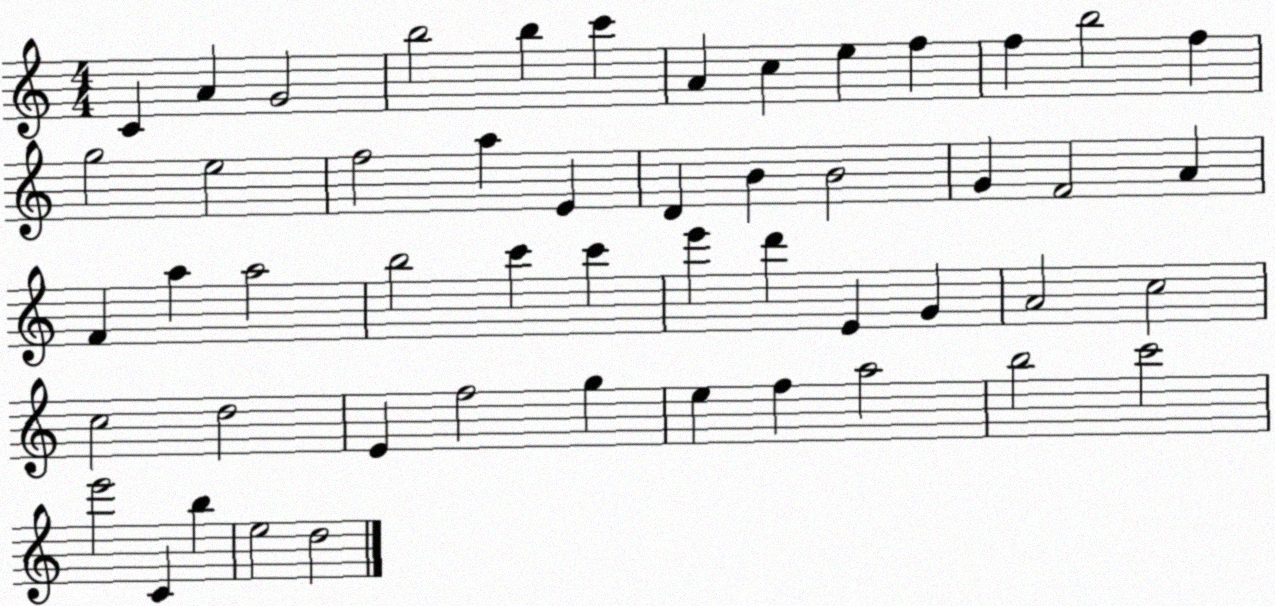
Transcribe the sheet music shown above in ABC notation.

X:1
T:
M:4/4
L:1/8
K:C
C2 A2 G4 | b4 b2 c'2 | A2 c2 e2 f2 | f2 b4 f2 |
g4 e4 | f4 a2 E2 | D2 B2 B4 | G2 F4 A2 |
F2 a2 a4 | b4 c'2 c'2 | e'2 d'2 E2 G2 | A4 c4 |
c4 d4 | E2 f4 g2 | e2 f2 a4 | b4 c'4 |
e'4 C2 b2 | e4 d4 |]